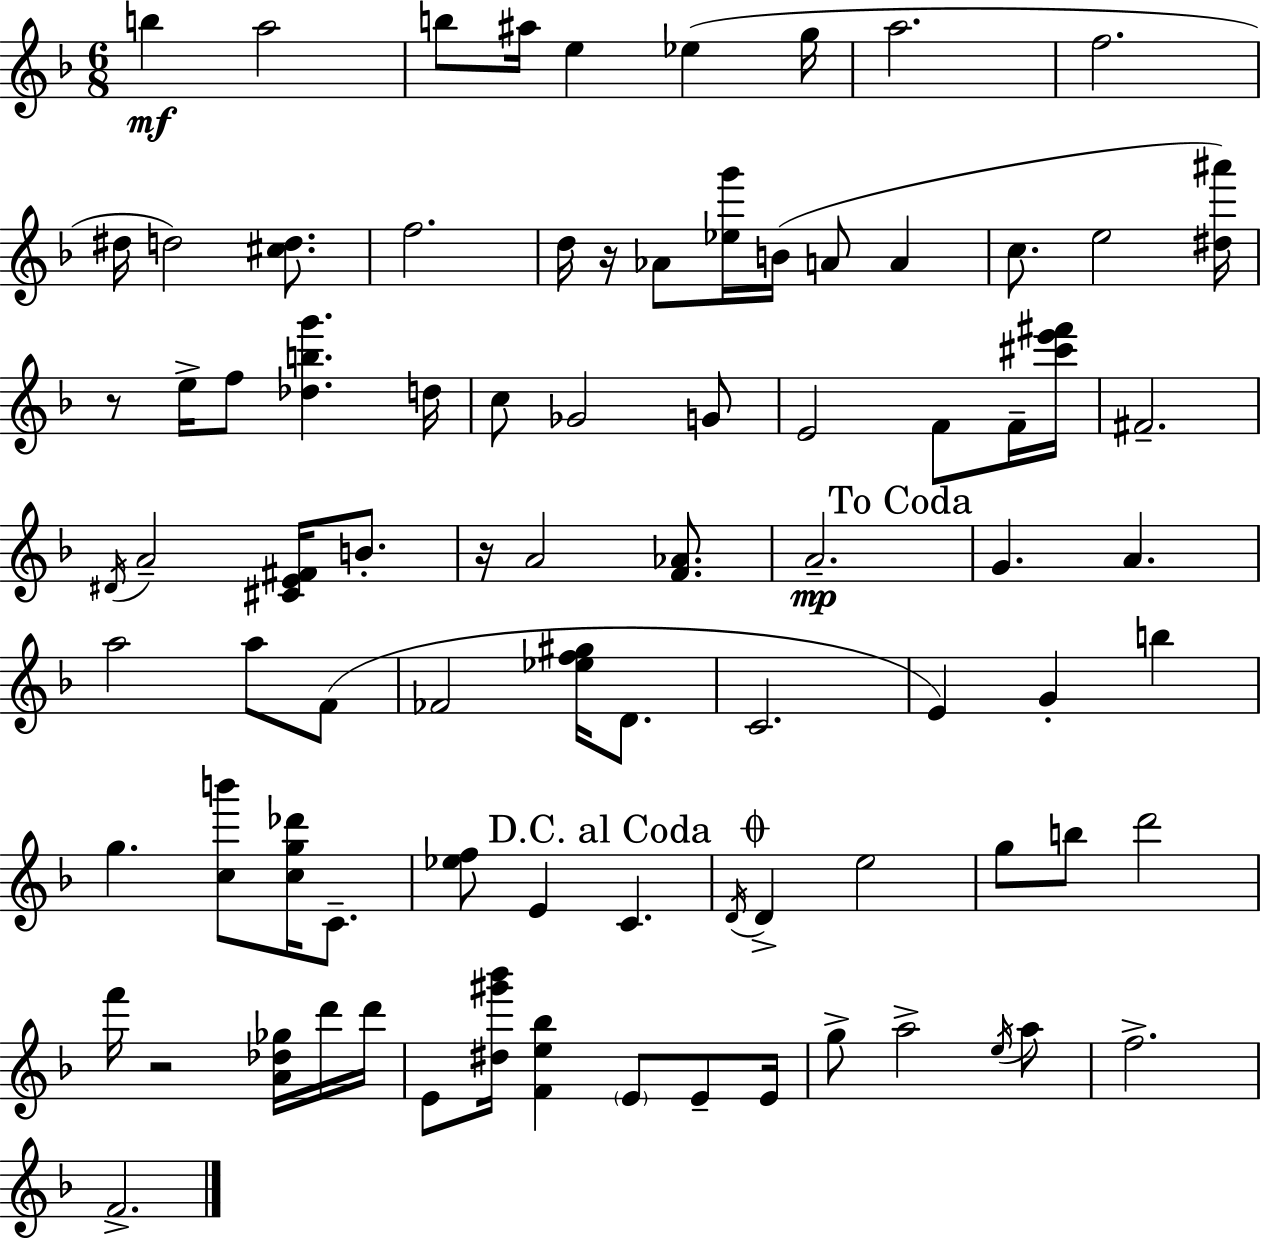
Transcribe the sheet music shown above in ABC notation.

X:1
T:
M:6/8
L:1/8
K:Dm
!mf!=b2 a4 | =b ^a/2 e2 (_e2 g/2 | a6 | f6 |
^d/2 =d4) [^c=d]3/2 | f6 | d/2 z/2 _A [_eg']/2 (=B/2 =A =A2 | c3/2 e4 [^d^a']/2) |
z !accent!e/2 f [_d=bg']3 =d/2 | c _G4 =G | E4 F !tenuto!F/2 [^c'e'^f']/2 | !tenuto!^F6 |
{/^D/2} !tenuto!A4 [^CE^F]/2 .=B3/2 | z/2 A4 [F_A]3/2 | !mp!!tenuto!A6 "^To Coda"| G3 A3 |
a4 a (F | _F4 [_e=f^g]/2 D3/2 | C6 | E2) .G2 =b2 |
g3 [c=b'] [cg_d']/2 !tenuto!C3/2 | [_ef] =E2 C3 "^D.C. al Coda"| {/D/2} !coda!!accent!D2 e4 | g =b d'4 |
f'/2 z4 [A_d_g]/2 =d'/2 =d'/2 | E [^d^g'b']/2 [Feb]2 E !tenuto!E E/2 | !accent!g !accent!a4 {/e/2} a | !accent!f6 |
!accent!F6 |]